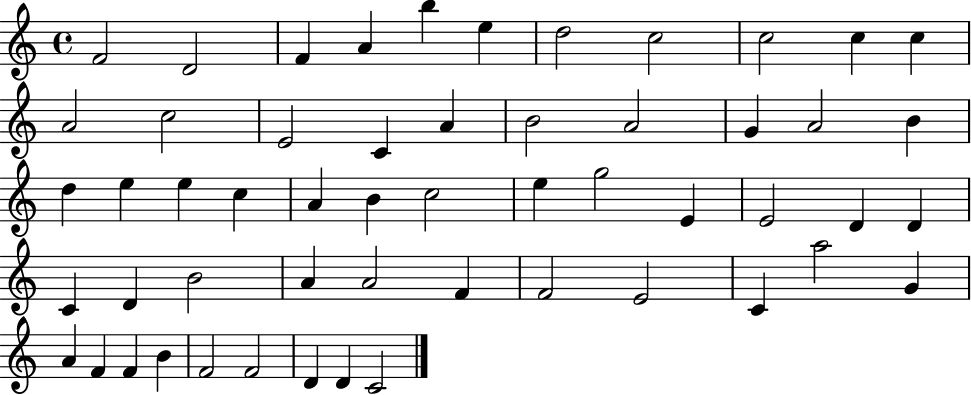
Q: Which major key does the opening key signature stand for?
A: C major